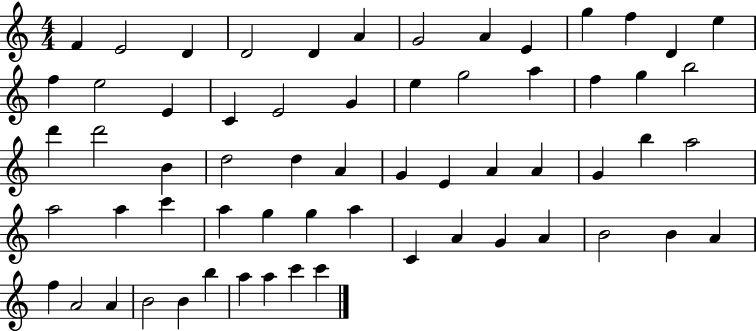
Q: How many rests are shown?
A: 0